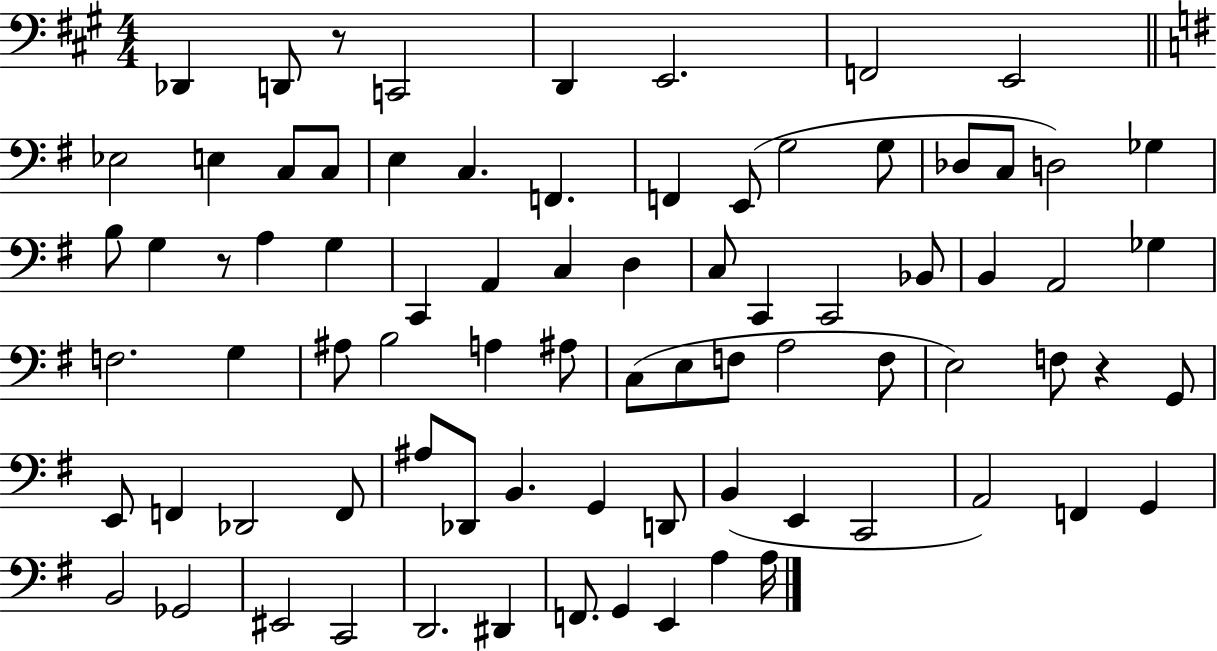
Db2/q D2/e R/e C2/h D2/q E2/h. F2/h E2/h Eb3/h E3/q C3/e C3/e E3/q C3/q. F2/q. F2/q E2/e G3/h G3/e Db3/e C3/e D3/h Gb3/q B3/e G3/q R/e A3/q G3/q C2/q A2/q C3/q D3/q C3/e C2/q C2/h Bb2/e B2/q A2/h Gb3/q F3/h. G3/q A#3/e B3/h A3/q A#3/e C3/e E3/e F3/e A3/h F3/e E3/h F3/e R/q G2/e E2/e F2/q Db2/h F2/e A#3/e Db2/e B2/q. G2/q D2/e B2/q E2/q C2/h A2/h F2/q G2/q B2/h Gb2/h E#2/h C2/h D2/h. D#2/q F2/e. G2/q E2/q A3/q A3/s